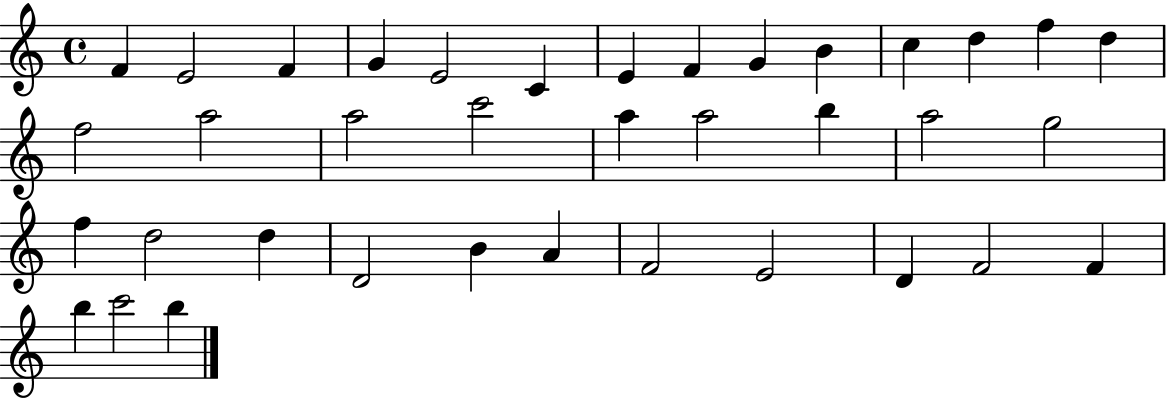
F4/q E4/h F4/q G4/q E4/h C4/q E4/q F4/q G4/q B4/q C5/q D5/q F5/q D5/q F5/h A5/h A5/h C6/h A5/q A5/h B5/q A5/h G5/h F5/q D5/h D5/q D4/h B4/q A4/q F4/h E4/h D4/q F4/h F4/q B5/q C6/h B5/q